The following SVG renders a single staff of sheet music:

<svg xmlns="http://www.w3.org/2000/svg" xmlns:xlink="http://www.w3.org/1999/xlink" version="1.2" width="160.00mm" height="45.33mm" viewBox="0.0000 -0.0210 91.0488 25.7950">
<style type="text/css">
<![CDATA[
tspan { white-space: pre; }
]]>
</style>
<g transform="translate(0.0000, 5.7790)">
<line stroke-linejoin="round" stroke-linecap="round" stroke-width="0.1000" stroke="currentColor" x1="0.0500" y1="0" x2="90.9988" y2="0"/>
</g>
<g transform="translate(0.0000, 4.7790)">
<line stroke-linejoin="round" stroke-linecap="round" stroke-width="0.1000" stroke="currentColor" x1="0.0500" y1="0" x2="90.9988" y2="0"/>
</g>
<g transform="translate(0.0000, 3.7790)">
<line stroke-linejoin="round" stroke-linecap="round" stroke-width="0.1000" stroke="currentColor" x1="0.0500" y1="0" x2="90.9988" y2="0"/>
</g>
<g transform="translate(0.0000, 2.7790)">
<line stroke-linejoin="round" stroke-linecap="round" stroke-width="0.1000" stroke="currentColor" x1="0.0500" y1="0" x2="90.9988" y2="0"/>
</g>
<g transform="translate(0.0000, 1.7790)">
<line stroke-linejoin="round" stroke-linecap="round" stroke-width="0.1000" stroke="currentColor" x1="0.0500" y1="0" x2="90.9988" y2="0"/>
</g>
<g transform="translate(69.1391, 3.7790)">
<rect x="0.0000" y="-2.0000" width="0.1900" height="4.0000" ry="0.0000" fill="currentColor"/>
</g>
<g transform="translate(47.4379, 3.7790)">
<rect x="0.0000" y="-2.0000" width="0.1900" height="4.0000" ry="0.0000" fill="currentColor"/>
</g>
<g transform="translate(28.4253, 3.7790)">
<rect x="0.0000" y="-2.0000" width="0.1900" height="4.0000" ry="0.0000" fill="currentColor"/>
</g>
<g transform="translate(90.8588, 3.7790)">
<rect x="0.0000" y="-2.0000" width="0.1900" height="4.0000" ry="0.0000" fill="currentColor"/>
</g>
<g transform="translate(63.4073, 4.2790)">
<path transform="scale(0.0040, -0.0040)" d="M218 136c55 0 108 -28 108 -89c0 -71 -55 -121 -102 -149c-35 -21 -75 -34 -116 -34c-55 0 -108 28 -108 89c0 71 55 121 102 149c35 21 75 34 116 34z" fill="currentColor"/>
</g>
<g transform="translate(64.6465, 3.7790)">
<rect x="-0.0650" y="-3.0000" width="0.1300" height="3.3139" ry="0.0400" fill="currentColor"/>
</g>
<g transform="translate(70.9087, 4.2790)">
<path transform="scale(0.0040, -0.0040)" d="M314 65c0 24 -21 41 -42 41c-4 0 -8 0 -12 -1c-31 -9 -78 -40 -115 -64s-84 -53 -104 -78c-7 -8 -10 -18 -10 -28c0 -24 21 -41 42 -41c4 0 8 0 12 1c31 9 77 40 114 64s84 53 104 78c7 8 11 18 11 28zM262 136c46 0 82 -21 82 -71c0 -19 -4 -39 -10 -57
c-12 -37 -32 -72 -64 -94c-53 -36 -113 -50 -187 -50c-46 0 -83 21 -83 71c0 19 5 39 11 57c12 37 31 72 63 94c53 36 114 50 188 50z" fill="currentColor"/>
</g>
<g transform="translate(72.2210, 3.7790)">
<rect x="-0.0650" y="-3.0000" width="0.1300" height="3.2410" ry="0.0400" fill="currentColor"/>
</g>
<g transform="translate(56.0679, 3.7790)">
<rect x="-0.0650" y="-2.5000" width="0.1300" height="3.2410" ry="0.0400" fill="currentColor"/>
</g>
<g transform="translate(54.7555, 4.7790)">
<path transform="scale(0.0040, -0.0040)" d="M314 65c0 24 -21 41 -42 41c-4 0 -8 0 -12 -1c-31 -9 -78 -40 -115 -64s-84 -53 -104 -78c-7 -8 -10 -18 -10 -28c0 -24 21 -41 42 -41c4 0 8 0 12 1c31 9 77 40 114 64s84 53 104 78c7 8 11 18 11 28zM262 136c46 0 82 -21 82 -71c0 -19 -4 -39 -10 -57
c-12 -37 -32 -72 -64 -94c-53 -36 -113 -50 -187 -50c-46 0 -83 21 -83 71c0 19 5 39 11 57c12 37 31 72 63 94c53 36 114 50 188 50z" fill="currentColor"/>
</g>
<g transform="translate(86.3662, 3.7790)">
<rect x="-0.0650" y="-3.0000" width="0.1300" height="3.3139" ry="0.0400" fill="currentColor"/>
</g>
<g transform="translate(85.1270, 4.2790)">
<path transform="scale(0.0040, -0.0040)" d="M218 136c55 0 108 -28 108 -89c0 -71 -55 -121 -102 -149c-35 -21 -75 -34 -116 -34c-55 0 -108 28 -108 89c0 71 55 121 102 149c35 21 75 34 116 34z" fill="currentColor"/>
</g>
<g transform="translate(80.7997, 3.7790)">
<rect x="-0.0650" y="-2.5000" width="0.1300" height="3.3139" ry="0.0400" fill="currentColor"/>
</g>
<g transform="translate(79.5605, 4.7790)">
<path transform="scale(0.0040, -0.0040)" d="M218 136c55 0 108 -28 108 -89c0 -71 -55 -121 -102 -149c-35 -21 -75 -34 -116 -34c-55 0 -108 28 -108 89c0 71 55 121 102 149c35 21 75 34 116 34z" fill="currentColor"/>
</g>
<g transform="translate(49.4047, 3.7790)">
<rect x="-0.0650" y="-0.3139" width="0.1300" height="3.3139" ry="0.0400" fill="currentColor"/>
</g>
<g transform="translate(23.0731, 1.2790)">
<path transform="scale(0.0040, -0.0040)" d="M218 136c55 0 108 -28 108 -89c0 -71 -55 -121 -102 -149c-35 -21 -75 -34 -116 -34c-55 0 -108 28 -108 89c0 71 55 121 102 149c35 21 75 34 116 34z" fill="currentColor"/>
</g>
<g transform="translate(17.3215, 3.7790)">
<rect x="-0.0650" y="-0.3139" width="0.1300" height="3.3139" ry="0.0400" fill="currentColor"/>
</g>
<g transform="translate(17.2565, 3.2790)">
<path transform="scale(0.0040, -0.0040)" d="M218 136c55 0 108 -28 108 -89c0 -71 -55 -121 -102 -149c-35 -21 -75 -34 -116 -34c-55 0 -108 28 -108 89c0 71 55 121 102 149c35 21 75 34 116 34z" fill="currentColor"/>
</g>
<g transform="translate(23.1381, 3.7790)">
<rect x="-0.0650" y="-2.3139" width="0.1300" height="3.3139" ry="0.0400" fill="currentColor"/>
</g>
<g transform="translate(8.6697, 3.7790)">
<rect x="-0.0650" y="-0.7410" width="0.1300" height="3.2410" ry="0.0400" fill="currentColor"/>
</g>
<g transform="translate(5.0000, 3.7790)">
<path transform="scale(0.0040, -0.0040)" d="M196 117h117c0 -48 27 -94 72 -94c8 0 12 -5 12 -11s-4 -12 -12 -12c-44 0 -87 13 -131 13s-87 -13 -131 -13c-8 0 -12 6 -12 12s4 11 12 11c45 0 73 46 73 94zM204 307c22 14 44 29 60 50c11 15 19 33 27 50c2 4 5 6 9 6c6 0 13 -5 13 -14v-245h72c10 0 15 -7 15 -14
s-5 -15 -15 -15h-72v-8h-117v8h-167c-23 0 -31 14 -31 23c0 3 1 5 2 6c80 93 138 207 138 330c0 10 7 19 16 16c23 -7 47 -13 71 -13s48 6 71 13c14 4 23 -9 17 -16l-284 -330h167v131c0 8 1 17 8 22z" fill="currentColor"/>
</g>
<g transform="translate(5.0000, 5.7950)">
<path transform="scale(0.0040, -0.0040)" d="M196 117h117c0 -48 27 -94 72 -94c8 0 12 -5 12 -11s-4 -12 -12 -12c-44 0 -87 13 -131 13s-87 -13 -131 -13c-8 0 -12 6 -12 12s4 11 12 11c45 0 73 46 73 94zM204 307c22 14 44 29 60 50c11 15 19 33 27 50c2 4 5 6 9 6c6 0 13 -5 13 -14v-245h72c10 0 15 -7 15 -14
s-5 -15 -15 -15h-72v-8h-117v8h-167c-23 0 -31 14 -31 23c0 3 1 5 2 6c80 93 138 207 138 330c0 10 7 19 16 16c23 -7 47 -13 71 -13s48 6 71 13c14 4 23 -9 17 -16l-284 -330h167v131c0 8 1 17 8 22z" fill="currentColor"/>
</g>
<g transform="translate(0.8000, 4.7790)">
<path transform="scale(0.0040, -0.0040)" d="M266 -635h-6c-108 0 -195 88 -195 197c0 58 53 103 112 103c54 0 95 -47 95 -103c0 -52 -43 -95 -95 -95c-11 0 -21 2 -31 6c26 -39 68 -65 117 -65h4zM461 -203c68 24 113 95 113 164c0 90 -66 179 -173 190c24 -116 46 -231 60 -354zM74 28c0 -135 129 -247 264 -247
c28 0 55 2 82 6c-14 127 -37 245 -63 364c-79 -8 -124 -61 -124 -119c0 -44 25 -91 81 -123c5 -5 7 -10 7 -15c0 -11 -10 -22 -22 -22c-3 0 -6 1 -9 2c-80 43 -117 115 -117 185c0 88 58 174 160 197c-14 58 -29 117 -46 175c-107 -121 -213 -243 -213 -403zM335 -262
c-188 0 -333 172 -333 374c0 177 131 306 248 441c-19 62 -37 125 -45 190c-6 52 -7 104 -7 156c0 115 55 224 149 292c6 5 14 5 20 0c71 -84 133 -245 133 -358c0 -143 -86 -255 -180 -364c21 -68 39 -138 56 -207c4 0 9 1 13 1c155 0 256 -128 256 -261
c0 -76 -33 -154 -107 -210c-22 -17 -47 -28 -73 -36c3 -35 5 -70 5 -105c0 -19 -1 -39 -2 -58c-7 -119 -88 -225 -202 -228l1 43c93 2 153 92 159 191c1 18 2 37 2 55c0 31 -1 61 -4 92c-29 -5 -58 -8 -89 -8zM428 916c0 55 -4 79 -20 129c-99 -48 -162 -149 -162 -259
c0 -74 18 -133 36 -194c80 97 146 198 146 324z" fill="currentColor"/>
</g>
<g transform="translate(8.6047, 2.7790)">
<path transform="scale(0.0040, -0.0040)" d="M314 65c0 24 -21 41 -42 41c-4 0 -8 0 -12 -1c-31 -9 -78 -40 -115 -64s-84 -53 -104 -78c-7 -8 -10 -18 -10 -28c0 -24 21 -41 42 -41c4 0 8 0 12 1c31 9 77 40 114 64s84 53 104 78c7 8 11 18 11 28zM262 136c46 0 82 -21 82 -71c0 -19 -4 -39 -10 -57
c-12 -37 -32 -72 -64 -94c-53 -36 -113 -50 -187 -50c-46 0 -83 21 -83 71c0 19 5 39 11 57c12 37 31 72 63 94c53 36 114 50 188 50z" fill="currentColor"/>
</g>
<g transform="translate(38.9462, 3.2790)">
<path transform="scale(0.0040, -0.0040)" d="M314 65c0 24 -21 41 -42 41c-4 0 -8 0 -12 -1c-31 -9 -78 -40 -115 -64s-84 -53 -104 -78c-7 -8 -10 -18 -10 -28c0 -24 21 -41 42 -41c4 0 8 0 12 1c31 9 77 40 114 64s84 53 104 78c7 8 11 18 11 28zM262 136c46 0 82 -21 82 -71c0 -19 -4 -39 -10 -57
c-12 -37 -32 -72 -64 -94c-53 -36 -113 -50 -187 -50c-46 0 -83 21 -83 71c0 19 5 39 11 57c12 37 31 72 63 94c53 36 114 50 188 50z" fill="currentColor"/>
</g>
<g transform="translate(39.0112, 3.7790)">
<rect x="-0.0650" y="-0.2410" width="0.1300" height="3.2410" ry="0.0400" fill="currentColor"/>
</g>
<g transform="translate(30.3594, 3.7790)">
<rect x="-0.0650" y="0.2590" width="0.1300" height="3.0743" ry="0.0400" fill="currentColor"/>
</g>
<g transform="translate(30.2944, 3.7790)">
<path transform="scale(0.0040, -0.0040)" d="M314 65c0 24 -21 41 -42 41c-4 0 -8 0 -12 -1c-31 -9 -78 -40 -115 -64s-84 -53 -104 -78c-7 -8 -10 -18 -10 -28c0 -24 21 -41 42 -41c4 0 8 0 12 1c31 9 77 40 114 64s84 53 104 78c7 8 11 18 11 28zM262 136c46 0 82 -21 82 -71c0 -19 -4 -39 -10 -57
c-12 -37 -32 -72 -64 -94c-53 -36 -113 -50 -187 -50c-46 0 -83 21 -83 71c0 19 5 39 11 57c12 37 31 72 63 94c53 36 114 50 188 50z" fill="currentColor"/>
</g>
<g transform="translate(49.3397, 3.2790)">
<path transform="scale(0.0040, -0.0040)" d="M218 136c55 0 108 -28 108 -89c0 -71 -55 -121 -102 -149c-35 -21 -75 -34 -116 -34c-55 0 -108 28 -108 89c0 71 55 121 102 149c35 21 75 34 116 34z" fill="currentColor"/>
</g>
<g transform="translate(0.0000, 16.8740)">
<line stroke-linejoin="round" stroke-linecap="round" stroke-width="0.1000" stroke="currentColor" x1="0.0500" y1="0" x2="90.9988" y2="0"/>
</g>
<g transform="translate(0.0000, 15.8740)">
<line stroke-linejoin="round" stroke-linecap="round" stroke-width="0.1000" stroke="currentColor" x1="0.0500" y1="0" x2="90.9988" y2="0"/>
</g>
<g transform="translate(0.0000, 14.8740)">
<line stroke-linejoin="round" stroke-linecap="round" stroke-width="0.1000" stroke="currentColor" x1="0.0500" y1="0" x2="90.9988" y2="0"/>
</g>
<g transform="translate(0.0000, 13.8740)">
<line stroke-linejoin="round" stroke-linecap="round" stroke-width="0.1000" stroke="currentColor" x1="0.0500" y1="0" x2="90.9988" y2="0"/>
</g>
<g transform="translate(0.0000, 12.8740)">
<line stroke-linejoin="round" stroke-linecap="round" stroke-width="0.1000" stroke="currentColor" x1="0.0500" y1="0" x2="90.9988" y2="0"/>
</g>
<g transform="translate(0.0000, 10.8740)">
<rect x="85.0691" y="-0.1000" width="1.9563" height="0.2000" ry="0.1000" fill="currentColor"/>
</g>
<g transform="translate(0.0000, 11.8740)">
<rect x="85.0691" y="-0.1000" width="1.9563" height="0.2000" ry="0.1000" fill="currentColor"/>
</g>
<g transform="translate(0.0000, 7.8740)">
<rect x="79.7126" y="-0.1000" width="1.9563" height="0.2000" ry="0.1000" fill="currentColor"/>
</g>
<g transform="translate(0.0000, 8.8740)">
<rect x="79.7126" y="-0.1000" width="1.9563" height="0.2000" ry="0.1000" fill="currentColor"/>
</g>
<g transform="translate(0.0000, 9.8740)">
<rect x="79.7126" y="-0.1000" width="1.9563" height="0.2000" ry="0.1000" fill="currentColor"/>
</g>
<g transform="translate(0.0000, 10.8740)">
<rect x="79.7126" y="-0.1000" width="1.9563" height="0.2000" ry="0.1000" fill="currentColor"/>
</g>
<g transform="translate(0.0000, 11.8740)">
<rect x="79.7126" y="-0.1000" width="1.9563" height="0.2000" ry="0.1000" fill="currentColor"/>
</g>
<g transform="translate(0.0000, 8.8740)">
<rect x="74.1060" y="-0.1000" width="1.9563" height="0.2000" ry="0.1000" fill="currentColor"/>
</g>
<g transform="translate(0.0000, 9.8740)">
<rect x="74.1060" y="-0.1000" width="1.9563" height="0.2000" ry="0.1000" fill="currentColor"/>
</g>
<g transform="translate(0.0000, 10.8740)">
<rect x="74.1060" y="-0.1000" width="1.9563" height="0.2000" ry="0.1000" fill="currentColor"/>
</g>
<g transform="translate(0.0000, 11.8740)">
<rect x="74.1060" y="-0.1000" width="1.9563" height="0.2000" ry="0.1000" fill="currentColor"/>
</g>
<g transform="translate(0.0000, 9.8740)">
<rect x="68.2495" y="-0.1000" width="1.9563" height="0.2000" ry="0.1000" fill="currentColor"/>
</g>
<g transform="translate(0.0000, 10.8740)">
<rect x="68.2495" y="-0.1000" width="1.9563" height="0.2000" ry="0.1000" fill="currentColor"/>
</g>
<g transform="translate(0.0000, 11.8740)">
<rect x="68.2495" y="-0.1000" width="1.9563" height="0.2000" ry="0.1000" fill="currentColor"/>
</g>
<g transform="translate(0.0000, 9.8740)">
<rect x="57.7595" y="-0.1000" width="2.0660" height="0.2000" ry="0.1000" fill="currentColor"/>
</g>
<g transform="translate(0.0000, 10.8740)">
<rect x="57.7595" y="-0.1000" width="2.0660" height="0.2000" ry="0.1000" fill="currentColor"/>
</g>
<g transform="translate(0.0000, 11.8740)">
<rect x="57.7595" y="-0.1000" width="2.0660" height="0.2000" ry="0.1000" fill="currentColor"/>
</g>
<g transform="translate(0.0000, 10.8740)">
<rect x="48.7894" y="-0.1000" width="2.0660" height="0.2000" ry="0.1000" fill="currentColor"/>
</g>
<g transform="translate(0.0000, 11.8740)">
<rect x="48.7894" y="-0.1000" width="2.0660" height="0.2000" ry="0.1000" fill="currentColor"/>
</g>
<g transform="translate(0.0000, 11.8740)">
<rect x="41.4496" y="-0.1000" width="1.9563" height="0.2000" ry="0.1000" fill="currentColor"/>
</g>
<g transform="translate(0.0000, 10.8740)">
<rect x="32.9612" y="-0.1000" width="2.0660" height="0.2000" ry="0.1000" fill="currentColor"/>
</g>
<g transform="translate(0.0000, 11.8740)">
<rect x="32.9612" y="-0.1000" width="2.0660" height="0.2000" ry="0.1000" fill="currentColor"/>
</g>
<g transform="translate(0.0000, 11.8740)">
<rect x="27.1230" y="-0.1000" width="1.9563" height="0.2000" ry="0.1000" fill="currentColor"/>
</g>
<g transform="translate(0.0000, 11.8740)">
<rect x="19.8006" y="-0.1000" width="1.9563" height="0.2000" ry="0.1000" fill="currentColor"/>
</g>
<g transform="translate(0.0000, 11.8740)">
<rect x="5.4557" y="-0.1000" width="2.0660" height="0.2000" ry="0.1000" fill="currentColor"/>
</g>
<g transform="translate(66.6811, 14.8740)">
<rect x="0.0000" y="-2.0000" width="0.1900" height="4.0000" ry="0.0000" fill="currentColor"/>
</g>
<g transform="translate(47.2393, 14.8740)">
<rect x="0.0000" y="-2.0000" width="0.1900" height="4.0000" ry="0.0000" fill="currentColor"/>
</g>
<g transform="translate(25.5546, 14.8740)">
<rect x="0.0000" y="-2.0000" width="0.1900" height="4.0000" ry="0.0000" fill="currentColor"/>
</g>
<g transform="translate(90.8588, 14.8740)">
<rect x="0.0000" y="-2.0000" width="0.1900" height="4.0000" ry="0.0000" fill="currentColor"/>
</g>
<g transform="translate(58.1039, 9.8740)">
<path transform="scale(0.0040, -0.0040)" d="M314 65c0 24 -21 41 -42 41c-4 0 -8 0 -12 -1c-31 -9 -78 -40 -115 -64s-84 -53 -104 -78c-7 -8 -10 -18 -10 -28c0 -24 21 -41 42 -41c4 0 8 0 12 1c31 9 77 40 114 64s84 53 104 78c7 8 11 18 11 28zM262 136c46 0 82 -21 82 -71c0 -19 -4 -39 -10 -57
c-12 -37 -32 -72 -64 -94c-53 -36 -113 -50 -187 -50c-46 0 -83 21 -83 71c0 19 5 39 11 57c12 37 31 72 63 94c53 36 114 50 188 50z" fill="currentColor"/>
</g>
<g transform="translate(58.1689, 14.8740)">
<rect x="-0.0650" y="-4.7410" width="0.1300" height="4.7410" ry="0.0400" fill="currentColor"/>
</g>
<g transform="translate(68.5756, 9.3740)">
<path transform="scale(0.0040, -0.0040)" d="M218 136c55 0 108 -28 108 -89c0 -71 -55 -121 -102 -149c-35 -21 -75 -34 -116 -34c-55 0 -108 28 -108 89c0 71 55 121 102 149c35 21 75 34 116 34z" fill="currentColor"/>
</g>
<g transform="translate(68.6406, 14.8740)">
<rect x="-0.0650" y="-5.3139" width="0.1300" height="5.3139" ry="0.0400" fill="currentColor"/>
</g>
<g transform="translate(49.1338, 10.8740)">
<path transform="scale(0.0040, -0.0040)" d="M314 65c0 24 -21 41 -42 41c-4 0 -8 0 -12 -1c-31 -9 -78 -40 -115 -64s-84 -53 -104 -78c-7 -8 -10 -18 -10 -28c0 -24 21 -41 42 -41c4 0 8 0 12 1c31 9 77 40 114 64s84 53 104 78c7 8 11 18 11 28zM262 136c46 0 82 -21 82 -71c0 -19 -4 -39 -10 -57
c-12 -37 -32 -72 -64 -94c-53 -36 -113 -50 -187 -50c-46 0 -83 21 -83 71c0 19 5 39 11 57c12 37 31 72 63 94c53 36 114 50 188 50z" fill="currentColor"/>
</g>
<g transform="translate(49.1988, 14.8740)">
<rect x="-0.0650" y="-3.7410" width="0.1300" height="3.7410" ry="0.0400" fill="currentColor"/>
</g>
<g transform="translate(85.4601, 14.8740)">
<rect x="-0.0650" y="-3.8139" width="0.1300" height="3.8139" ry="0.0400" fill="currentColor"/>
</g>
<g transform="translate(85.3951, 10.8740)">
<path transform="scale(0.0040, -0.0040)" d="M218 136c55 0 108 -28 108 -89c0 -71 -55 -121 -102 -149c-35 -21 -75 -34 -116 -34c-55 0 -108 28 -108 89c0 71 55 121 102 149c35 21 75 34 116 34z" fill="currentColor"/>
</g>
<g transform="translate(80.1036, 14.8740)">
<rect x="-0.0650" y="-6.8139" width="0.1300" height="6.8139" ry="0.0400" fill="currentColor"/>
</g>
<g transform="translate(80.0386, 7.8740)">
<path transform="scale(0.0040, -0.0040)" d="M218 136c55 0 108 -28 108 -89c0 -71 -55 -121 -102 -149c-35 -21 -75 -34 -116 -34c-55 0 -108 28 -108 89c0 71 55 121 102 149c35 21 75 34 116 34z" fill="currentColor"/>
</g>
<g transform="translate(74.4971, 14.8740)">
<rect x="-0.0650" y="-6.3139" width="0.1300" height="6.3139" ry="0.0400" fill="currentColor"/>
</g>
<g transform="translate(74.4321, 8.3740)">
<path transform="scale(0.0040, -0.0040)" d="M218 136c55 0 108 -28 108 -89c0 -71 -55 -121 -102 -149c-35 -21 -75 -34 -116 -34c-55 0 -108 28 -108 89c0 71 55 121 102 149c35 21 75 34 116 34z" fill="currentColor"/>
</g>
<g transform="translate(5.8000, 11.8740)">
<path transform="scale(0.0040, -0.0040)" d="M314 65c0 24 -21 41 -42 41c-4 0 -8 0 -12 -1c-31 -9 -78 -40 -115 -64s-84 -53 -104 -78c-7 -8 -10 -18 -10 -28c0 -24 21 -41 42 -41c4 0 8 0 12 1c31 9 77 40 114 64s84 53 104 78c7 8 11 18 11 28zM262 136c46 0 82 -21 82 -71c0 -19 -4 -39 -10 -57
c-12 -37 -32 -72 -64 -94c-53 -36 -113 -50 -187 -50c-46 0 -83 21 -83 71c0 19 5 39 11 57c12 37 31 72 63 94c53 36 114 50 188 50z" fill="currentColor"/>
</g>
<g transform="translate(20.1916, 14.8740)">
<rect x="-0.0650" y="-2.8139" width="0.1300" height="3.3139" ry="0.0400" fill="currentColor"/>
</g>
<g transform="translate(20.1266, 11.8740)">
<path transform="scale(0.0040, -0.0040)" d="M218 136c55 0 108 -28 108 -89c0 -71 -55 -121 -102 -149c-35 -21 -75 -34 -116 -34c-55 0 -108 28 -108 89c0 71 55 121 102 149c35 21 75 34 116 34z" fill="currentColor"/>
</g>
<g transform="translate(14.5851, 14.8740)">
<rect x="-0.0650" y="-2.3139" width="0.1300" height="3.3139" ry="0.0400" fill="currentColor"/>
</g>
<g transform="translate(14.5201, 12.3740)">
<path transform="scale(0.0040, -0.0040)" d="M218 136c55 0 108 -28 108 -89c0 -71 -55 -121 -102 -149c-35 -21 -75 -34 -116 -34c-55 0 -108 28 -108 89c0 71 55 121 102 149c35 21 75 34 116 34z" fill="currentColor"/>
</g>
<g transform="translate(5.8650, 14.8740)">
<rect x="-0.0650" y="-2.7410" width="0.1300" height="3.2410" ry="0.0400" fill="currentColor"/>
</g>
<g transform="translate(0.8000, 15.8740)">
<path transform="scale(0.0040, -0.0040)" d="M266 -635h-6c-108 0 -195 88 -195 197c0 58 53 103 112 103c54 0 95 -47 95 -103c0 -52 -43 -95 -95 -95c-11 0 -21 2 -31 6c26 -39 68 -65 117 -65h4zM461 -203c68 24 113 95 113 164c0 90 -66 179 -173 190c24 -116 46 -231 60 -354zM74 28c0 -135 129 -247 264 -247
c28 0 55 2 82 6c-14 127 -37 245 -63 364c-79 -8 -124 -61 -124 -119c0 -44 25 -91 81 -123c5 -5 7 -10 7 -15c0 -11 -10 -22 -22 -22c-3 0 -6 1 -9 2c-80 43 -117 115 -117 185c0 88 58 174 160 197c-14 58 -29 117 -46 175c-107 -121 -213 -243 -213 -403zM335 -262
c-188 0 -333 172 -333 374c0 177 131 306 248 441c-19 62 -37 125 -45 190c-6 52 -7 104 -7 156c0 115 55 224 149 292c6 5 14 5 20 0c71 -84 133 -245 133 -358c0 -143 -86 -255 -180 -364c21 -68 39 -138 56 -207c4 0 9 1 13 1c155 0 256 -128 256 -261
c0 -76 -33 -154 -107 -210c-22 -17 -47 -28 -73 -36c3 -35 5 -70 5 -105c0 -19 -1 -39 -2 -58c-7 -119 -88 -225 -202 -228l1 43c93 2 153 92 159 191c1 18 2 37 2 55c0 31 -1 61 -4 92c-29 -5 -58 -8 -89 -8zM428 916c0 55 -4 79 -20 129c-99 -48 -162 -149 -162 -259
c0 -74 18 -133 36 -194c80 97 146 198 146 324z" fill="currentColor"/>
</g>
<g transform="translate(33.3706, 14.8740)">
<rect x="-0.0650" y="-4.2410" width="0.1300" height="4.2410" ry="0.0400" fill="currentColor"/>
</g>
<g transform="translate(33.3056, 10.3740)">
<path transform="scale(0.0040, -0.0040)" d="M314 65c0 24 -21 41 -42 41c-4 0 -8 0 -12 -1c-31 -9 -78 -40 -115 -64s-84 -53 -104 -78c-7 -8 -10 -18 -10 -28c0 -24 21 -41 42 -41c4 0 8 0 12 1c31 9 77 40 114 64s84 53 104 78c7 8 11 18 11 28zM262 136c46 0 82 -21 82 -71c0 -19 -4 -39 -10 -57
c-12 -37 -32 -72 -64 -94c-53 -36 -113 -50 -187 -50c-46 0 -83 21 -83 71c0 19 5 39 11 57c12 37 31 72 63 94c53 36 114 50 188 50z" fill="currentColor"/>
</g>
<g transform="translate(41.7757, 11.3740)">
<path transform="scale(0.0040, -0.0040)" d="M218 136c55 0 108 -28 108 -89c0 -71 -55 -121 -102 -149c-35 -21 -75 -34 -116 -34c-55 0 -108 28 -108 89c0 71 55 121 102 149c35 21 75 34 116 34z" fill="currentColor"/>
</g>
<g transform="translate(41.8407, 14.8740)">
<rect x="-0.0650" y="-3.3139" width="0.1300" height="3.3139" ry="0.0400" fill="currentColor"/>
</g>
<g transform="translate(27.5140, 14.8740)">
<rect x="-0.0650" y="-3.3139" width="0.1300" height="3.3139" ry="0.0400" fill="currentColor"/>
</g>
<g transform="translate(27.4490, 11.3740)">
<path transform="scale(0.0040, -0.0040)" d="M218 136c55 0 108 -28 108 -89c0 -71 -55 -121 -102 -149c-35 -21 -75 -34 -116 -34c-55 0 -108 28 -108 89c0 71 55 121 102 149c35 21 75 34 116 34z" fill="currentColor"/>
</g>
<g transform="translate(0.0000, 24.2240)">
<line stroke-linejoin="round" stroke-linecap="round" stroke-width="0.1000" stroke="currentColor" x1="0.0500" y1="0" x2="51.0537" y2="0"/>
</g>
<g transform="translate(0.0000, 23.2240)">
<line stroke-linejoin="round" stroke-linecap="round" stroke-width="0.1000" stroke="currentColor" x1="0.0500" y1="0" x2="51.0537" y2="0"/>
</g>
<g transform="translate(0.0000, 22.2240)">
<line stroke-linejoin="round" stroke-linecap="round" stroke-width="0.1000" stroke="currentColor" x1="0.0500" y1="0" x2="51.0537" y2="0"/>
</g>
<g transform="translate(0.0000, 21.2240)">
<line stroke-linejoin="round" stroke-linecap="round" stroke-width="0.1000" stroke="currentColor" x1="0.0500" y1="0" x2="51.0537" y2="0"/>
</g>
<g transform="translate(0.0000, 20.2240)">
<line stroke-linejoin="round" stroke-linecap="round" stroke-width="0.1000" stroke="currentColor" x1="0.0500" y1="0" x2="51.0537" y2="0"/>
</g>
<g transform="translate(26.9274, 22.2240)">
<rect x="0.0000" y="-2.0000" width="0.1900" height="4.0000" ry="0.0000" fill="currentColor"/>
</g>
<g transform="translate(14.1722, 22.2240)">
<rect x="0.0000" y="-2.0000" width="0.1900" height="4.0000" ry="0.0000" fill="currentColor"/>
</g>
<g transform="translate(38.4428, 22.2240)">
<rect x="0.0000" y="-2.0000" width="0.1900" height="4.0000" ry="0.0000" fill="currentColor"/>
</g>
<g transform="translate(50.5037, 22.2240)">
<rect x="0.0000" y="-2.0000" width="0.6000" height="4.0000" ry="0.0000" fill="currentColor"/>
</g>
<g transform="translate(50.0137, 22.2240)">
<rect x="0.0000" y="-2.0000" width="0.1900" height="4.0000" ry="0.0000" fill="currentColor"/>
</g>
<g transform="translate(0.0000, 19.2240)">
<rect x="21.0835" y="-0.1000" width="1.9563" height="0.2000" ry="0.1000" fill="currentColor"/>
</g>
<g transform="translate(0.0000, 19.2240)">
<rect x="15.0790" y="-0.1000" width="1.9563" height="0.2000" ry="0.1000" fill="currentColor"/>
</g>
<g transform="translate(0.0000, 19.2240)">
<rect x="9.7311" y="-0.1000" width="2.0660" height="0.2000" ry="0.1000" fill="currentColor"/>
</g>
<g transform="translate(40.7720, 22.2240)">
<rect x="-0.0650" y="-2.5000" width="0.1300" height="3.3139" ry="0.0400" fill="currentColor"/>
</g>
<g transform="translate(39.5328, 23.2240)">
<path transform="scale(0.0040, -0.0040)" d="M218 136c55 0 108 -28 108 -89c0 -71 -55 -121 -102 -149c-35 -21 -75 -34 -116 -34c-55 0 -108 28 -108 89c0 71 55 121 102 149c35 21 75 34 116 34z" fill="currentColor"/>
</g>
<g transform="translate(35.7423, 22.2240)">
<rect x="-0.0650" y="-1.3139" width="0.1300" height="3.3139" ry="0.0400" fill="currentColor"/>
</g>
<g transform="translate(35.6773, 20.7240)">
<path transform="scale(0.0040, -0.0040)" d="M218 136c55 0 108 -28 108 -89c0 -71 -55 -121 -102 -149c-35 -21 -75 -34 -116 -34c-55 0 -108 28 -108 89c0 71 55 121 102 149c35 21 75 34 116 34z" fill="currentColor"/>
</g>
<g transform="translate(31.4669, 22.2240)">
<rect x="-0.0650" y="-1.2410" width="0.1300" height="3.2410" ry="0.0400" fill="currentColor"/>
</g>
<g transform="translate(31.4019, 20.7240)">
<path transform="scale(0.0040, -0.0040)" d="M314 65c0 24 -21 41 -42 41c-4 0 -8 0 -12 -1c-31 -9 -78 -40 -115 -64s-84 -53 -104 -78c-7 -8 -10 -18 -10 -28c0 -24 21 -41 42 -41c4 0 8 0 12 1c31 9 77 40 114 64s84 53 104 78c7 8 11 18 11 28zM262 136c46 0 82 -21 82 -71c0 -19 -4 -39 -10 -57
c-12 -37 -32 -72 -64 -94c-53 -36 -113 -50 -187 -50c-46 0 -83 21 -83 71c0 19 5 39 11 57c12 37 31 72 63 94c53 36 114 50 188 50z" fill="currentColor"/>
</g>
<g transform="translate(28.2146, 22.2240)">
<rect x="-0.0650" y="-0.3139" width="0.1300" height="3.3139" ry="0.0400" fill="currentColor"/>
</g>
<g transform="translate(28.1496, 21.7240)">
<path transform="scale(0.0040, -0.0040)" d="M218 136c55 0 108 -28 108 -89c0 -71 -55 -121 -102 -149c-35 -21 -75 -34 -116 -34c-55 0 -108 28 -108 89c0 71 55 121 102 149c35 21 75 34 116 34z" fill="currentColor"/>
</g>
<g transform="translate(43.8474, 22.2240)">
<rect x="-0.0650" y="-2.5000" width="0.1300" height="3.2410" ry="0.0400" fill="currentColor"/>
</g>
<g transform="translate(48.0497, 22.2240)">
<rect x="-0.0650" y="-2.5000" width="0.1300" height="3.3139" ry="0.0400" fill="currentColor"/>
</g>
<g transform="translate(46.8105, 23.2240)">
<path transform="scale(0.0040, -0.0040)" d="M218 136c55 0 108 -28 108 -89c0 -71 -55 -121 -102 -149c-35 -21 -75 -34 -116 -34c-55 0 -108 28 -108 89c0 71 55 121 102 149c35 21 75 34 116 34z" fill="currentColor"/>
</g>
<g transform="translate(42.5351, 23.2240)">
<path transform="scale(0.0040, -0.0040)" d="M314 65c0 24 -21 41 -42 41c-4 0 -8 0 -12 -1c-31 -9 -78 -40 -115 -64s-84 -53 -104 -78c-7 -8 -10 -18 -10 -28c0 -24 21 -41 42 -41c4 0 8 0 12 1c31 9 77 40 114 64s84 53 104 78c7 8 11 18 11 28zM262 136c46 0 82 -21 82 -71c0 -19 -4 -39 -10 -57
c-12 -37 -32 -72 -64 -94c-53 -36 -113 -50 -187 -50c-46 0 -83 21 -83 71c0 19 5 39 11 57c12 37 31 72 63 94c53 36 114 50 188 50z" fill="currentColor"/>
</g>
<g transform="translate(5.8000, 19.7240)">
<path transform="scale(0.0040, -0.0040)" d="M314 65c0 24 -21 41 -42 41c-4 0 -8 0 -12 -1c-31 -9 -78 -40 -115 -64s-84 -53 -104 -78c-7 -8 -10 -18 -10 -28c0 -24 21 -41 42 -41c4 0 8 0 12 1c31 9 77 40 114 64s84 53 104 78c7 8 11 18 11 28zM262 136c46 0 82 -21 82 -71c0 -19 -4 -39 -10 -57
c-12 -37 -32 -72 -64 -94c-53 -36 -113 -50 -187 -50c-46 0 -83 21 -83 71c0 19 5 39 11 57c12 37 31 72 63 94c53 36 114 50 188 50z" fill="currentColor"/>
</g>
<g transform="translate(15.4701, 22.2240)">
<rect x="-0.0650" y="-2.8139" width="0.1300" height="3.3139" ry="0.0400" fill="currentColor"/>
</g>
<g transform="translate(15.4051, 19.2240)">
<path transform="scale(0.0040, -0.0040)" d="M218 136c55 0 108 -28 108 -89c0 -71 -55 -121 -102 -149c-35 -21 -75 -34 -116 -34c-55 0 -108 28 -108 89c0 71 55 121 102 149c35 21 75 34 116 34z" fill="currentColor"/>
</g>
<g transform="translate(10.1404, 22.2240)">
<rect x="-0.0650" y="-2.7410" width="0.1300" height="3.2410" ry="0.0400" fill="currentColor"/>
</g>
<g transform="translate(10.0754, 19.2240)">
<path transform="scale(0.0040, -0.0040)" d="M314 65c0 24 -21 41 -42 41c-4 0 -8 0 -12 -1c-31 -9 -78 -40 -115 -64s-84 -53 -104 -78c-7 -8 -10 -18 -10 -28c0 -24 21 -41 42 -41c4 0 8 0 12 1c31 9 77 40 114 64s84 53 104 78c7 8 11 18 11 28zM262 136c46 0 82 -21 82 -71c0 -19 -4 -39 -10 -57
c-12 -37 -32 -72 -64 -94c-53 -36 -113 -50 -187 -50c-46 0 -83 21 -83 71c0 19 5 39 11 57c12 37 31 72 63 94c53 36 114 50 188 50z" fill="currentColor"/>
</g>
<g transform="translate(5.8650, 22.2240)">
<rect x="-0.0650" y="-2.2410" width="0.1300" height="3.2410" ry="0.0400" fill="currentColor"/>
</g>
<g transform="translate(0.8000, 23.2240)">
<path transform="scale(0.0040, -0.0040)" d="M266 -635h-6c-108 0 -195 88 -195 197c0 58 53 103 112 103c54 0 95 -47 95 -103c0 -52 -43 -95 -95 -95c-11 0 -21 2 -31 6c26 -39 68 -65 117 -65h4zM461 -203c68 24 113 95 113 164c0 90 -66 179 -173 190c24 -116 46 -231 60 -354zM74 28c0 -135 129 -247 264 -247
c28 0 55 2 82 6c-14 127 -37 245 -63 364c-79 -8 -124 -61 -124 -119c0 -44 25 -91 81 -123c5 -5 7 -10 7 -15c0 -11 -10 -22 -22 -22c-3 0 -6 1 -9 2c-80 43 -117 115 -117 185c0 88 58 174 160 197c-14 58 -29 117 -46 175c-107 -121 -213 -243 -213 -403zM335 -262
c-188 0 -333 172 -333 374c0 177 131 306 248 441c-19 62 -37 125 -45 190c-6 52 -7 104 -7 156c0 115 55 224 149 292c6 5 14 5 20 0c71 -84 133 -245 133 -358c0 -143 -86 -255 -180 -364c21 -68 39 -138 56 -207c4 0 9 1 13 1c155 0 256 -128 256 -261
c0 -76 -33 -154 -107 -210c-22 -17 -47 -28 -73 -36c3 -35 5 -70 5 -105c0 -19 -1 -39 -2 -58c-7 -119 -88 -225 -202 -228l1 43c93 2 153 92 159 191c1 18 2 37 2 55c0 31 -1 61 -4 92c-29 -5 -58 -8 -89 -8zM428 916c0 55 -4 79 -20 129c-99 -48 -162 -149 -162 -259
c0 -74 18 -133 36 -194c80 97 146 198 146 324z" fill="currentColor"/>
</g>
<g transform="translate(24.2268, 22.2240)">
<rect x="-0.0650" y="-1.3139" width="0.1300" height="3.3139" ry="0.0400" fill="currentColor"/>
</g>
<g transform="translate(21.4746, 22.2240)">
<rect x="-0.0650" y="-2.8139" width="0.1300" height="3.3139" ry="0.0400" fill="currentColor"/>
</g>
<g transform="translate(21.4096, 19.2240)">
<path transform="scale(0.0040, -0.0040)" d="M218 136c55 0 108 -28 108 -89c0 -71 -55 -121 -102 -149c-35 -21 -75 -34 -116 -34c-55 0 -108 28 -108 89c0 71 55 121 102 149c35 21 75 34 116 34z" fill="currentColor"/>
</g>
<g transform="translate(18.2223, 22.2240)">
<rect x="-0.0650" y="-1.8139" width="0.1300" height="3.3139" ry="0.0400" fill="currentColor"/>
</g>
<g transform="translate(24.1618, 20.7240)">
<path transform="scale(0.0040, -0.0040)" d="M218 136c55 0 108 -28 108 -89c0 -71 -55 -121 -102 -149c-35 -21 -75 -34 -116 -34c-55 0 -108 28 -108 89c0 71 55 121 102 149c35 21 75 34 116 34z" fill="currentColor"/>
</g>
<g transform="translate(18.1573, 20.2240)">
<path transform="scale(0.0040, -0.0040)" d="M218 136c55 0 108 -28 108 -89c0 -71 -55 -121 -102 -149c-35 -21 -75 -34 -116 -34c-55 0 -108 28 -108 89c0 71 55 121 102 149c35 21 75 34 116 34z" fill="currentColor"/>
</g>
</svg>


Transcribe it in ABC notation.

X:1
T:
M:4/4
L:1/8
K:C
d4 c2 g2 | B4 c4 | c2 G4 A2 | A4 G2 A2 |
a4 g2 a2 | b2 d'4 b2 | c'4 e'4 | f'2 a'2 b'2 c'2 |
g4 a4 | a2 f2 a2 e2 | c2 e4 e2 | G2 G4 G2 |]